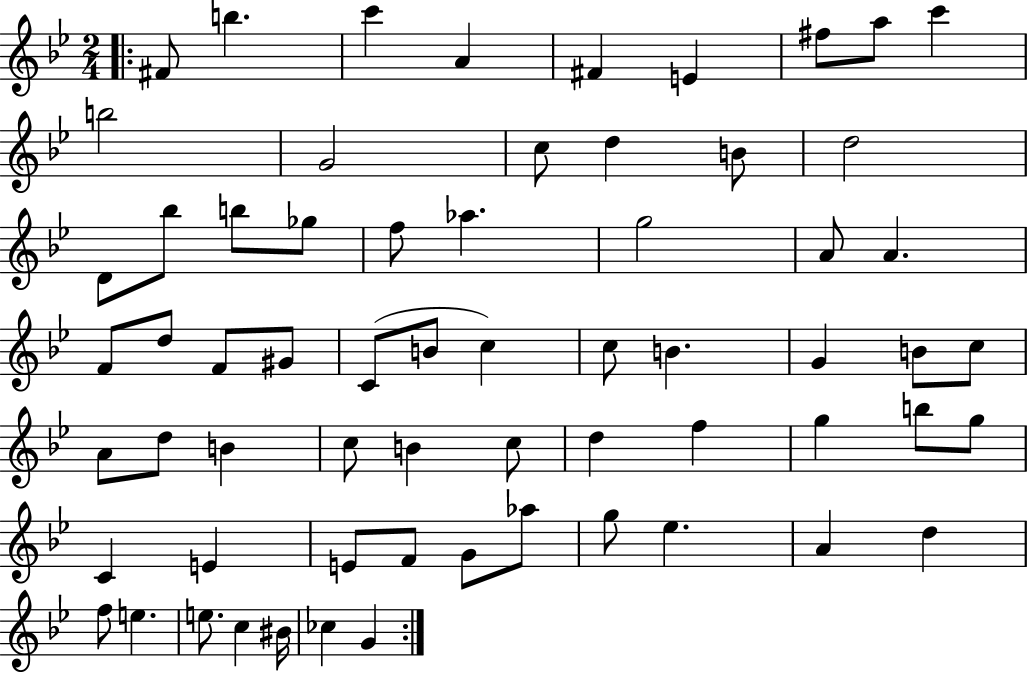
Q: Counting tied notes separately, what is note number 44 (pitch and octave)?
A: F5